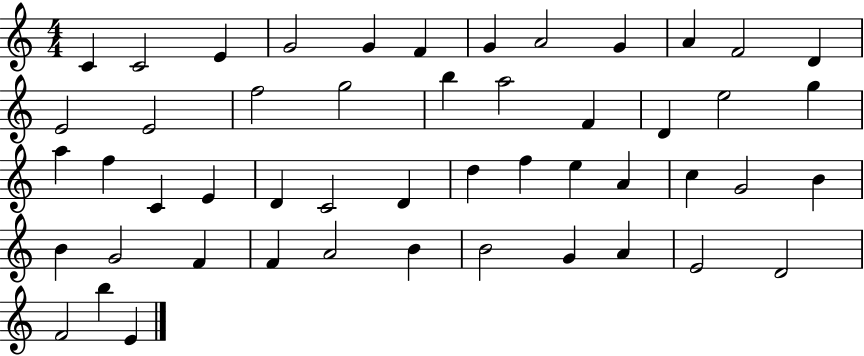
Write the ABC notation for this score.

X:1
T:
M:4/4
L:1/8
K:C
C2 C4 E2 | G4 G2 F2 | G2 A4 G2 | A2 F4 D2 |
E4 E4 | f4 g4 | b2 a4 F2 | D2 e4 g2 |
a2 f2 C2 E2 | D2 C4 D2 | d2 f2 e2 A2 | c2 G4 B2 |
B2 G4 F2 | F2 A4 B2 | B4 G2 A2 | E4 D4 |
F4 b2 E2 |]